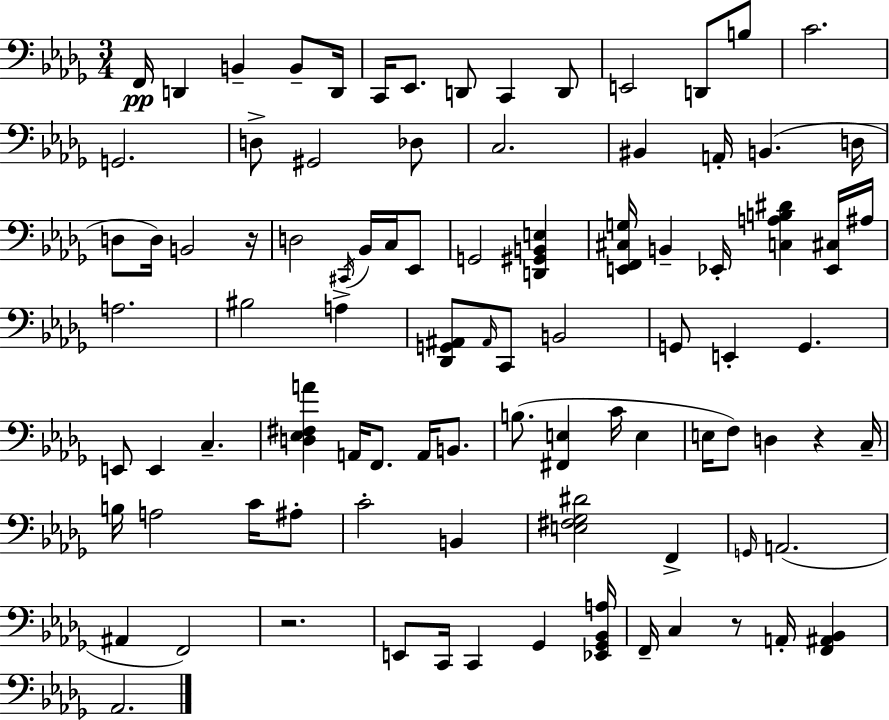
X:1
T:
M:3/4
L:1/8
K:Bbm clef=bass
!pp!F,,/2 =D,,2 !tenuto!=B,,2 !tenuto!=B,, =D,,/2 | C,,/2 E,,3/2 =D,, C,,2 =D,, | =E,,4 =D,, =B, | C6 |
=G,,6 | !accent!=D, ^G,,4 _D, | C,6 | ^B,,2 .=A,,/2 (=B,,3 =D,/2 |
=D, =D,/2) =B,,4 z/2 | =D,4 {/^C,,/2} B,,/2 =C,/2 E,, | =G,,4 [=D,,^G,,=B,,=E,]2 | [=E,,F,,^C,=G,]/2 !tenuto!=B,,2 ._E,,/2 [=C,=A,=B,^D]2 [_E,,^C,]/2 ^A,/2 |
=A,6 | ^B,4 !accent!=A,2 | [D,,=G,,^A,,] {^A,,/2} C,, =B,,4 | =G,, .=E,,2 =G,,3 |
=E,, =E,,2 !tenuto!C,3 | [=D,E,^F,=A]2 =A,,/2 =F,,3/2 =A,,/2 =B,,3/2 | (=B,3/2 [^F,,=E,]2 C/2 =E,2 | =E,/2 F,) =D,2 z2 !tenuto!C,/2 |
=B,/2 =A,4 C/2 .^A, | .C4 =B,,2 | [=E,^F,G,^D]4 !accent!=F,,2 | {=G,,/2} (=A,,6 |
^A,,2 F,,4) | z6 | =E,, C,,/2 C,,2 G,,2 [_E,,G,,B,,=A,]/2 | !tenuto!F,,/2 C,2 z .=A,,/2 [F,,^A,,B,,]2 |
A,,6 |]